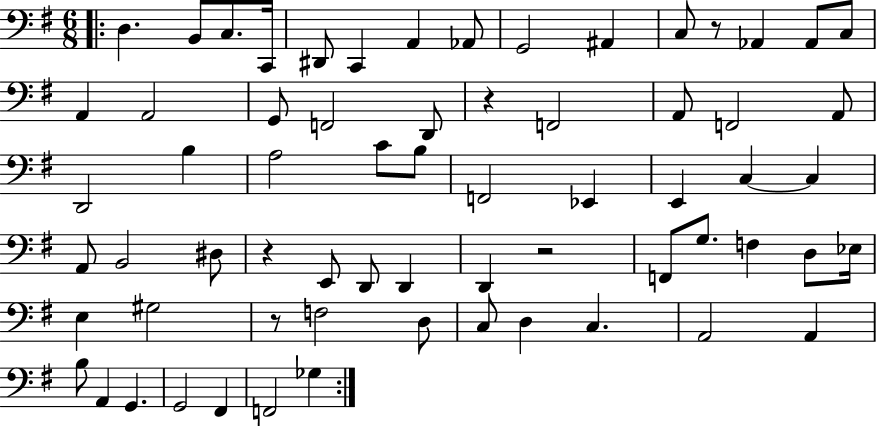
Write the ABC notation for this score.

X:1
T:
M:6/8
L:1/8
K:G clef=bass
|: D,3 B,, C,3/2 C,,/2 | ^D,, C,,2 A,,2 _A,, | G,,4 ^A,,2 | C, z _A,,2 _A,, C, |
A,,2 A,,4 | G,, =F,,4 D,, | z2 =F,,4 | A,, =F,,4 A,, |
D,,4 B,2 | A,4 C B, | =F,,4 _E,,2 | E,,2 C,2- C,2 |
A,, B,,4 ^D, | z2 E,, D,, D,,2 | D,,2 z4 | =F,, G,3/2 =F,2 D, _E,/2 |
E,2 ^G,4 | z =F,4 D, | C, D,2 C,3 | A,,4 A,,2 |
B, A,,2 G,,3 | G,,4 F,,2 | =F,,4 _G,2 :|